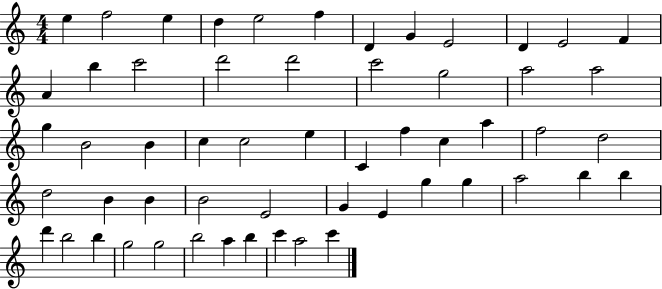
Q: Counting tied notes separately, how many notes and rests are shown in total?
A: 56